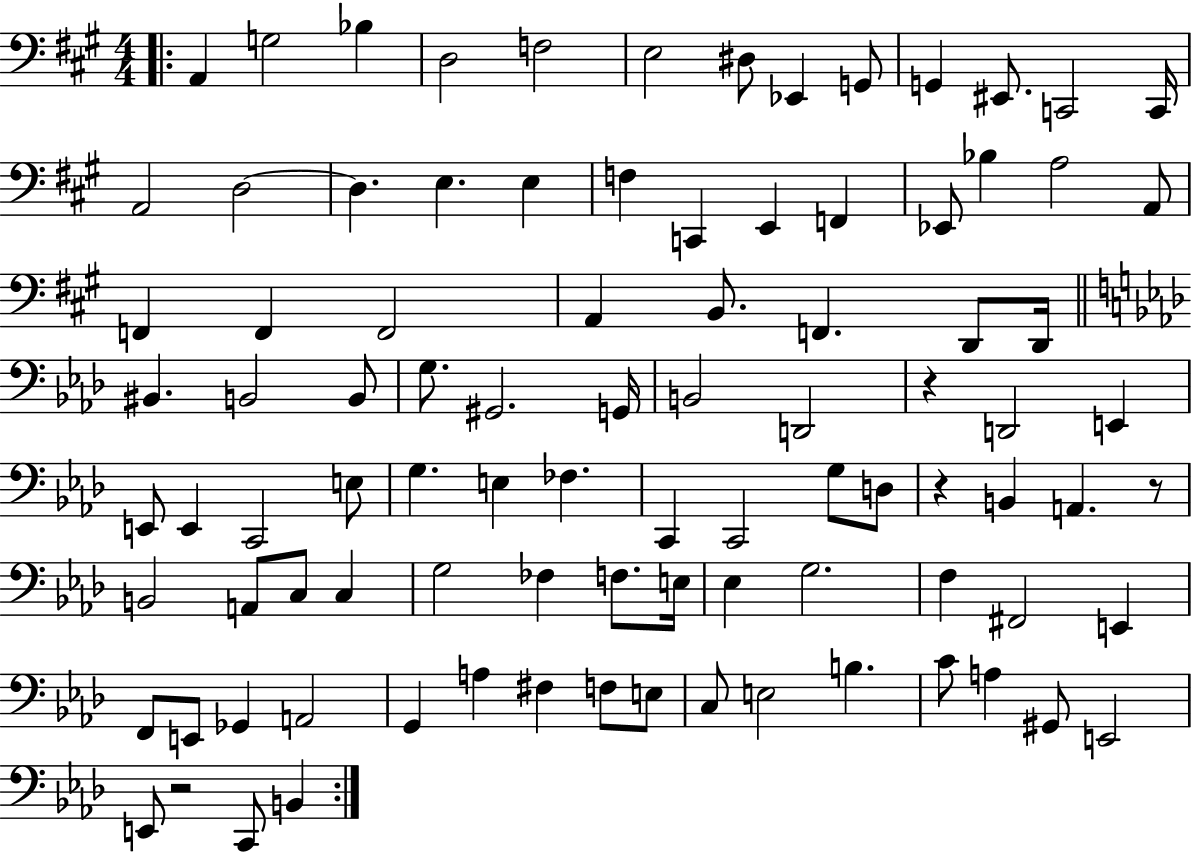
{
  \clef bass
  \numericTimeSignature
  \time 4/4
  \key a \major
  \repeat volta 2 { \bar ".|:" a,4 g2 bes4 | d2 f2 | e2 dis8 ees,4 g,8 | g,4 eis,8. c,2 c,16 | \break a,2 d2~ | d4. e4. e4 | f4 c,4 e,4 f,4 | ees,8 bes4 a2 a,8 | \break f,4 f,4 f,2 | a,4 b,8. f,4. d,8 d,16 | \bar "||" \break \key f \minor bis,4. b,2 b,8 | g8. gis,2. g,16 | b,2 d,2 | r4 d,2 e,4 | \break e,8 e,4 c,2 e8 | g4. e4 fes4. | c,4 c,2 g8 d8 | r4 b,4 a,4. r8 | \break b,2 a,8 c8 c4 | g2 fes4 f8. e16 | ees4 g2. | f4 fis,2 e,4 | \break f,8 e,8 ges,4 a,2 | g,4 a4 fis4 f8 e8 | c8 e2 b4. | c'8 a4 gis,8 e,2 | \break e,8 r2 c,8 b,4 | }
}